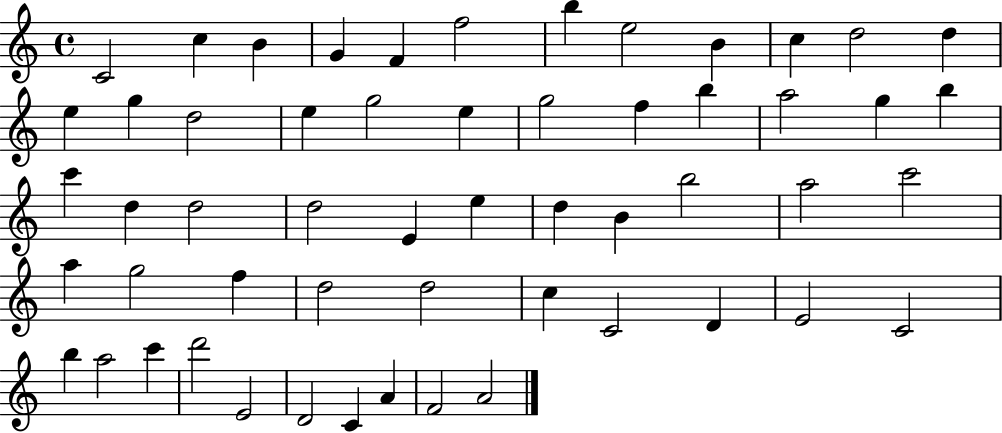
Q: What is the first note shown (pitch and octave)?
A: C4